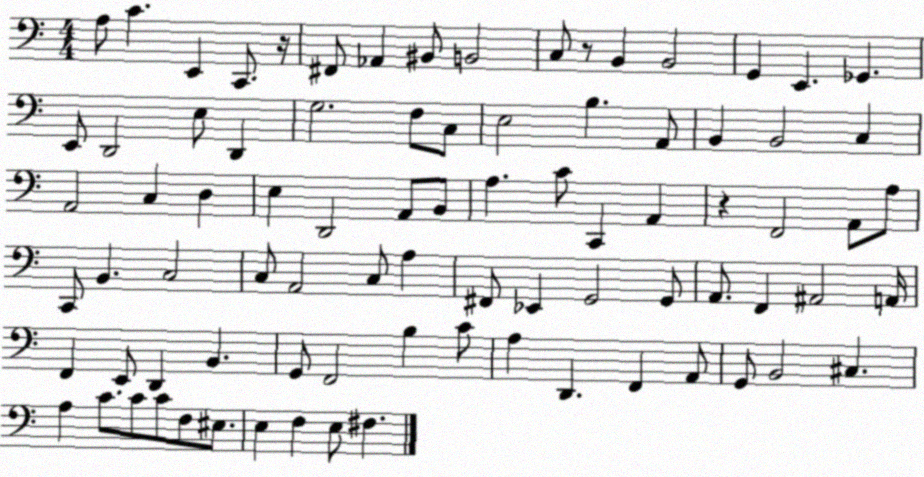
X:1
T:
M:4/4
L:1/8
K:C clef=bass
A, C3 E,,2 C,,3/2 z/2 | ^F,, _A,,2 ^B,, =B,,4 | C, z B,,2 B,,4 | G,,2 E,,3 _G,,3 |
E,, D,,4 E, D,,2 | G,6 F, C, | E,4 B,3 A,, | B,,2 B,,4 C,2 |
A,,4 C,2 D,2 | E,2 D,,4 A,, B,, | A,3 C C,,2 A,,2 | z2 F,,4 A,, A, |
C,, B,,3 C,4 | C, A,,4 C, A,2 | ^F,, _E,,2 G,,4 G,, | A,,3/2 F,,2 ^A,,4 =A,,/2 |
F,,2 E,, D,,2 B,,3 | G,, F,,4 B,2 C | A,2 D,,3 F,,2 A,, | G,, B,,4 ^C,3 |
A,2 C3/2 C C F, ^E,3/2 | E,2 F,2 E, ^F,3 |]